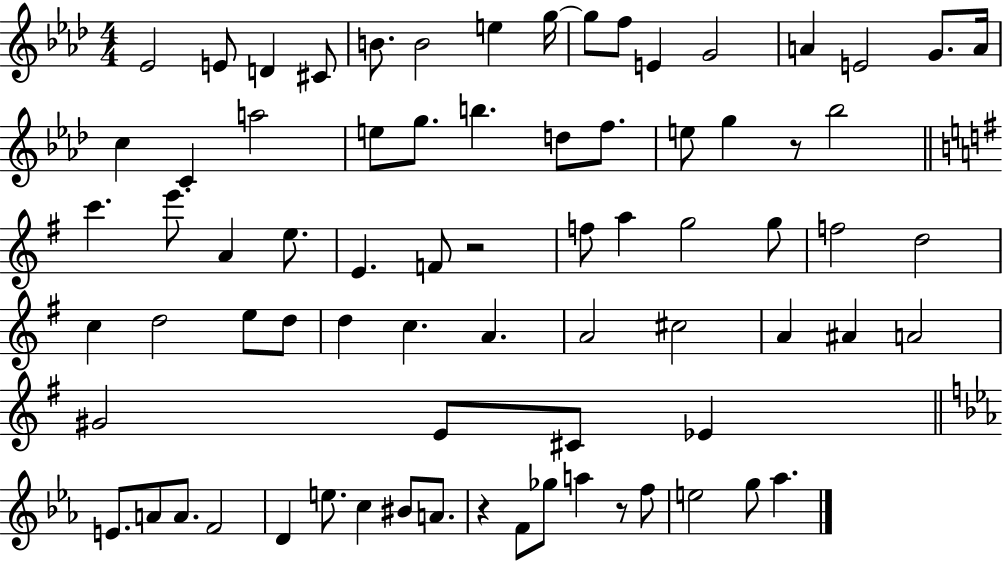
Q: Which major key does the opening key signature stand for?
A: Ab major